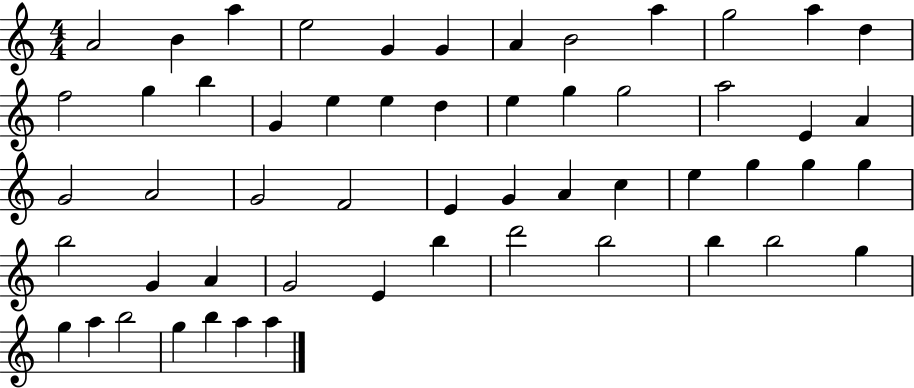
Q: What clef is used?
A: treble